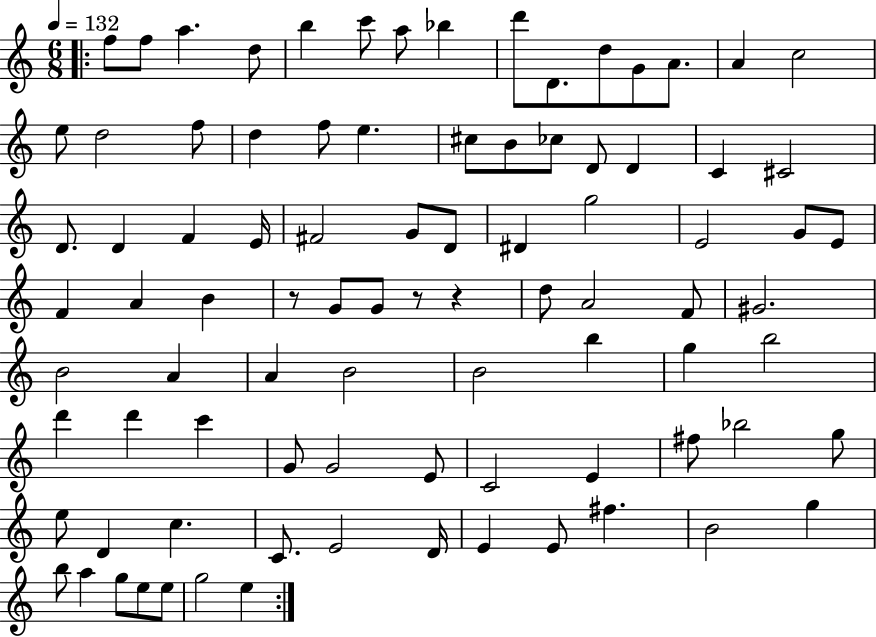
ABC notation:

X:1
T:
M:6/8
L:1/8
Q:1/4=132
K:C
|: f f a3 d | b2 c' a _b2 | d' D3/2 d G A3/2 | A2 c4 |
e d4 f | d2 f e3 | ^c B _c D D2 | C2 ^C4 |
D3/2 D2 F2 E/2 | ^F4 G D | ^D2 g4 | E4 G E |
F2 A2 B2 | z G G z z2 | d A4 F | ^G6 |
B4 A2 | A2 B4 | B4 b2 | g2 b4 |
d'2 d'2 c'2 | G G4 E | C4 E2 | ^f _b4 g |
e D2 c3 | C3/2 E4 D/2 | E2 E ^f3 | B4 g2 |
b a2 g e e | g4 e2 :|